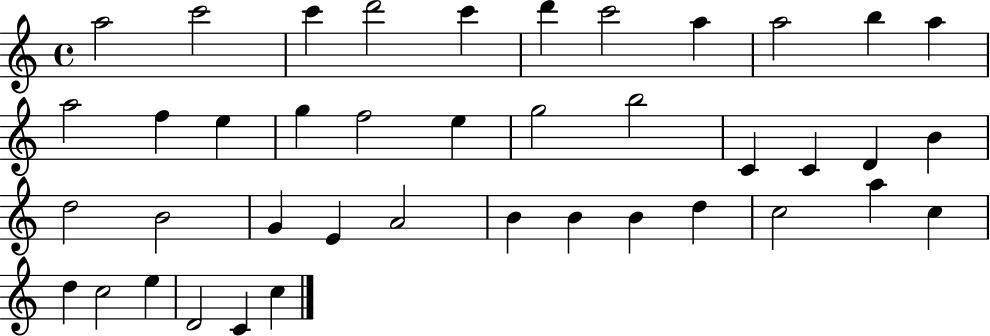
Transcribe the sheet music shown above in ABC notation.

X:1
T:
M:C
L:1/8
K:C
a4 c'4 | c'2 d'4 c'2 | d'2 c'4 a2 | a4 b2 a2 |
a4 f2 e2 | g2 f4 e2 | g4 b4 | C2 C2 D2 B2 |
d4 B4 | G2 E2 A4 | B2 B2 B2 d2 | c4 a2 c2 |
d2 c4 e2 | D4 C2 c2 |]